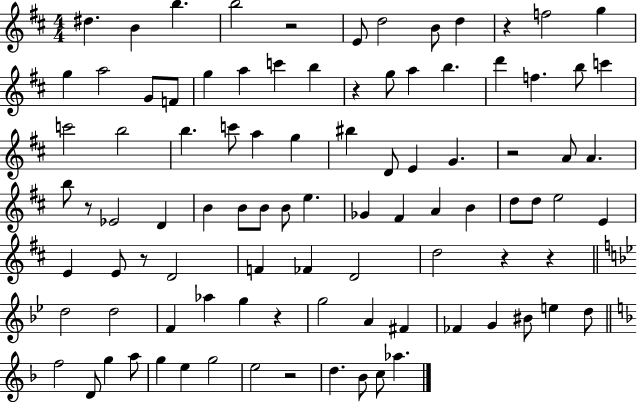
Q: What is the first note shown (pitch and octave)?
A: D#5